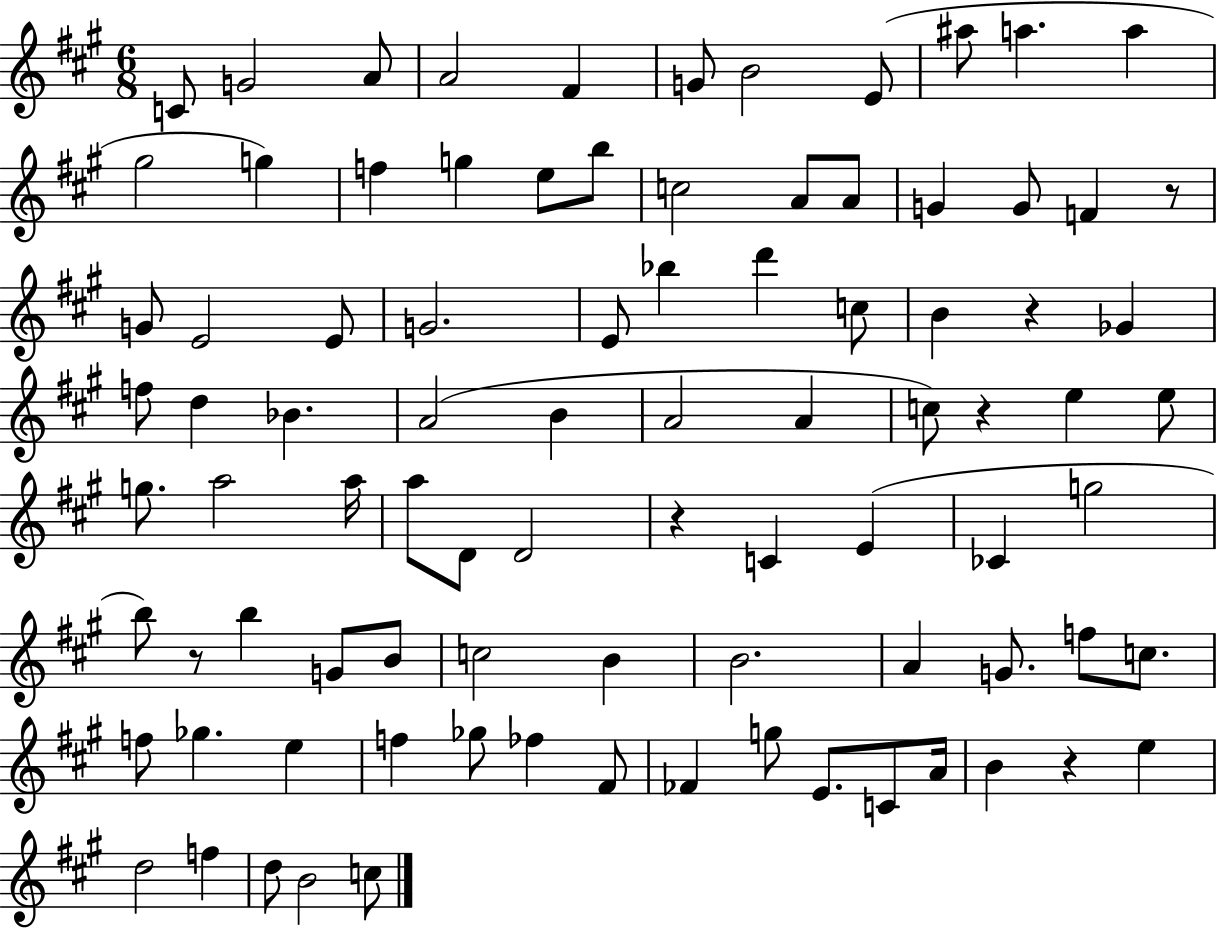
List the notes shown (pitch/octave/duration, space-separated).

C4/e G4/h A4/e A4/h F#4/q G4/e B4/h E4/e A#5/e A5/q. A5/q G#5/h G5/q F5/q G5/q E5/e B5/e C5/h A4/e A4/e G4/q G4/e F4/q R/e G4/e E4/h E4/e G4/h. E4/e Bb5/q D6/q C5/e B4/q R/q Gb4/q F5/e D5/q Bb4/q. A4/h B4/q A4/h A4/q C5/e R/q E5/q E5/e G5/e. A5/h A5/s A5/e D4/e D4/h R/q C4/q E4/q Cb4/q G5/h B5/e R/e B5/q G4/e B4/e C5/h B4/q B4/h. A4/q G4/e. F5/e C5/e. F5/e Gb5/q. E5/q F5/q Gb5/e Fb5/q F#4/e Fb4/q G5/e E4/e. C4/e A4/s B4/q R/q E5/q D5/h F5/q D5/e B4/h C5/e